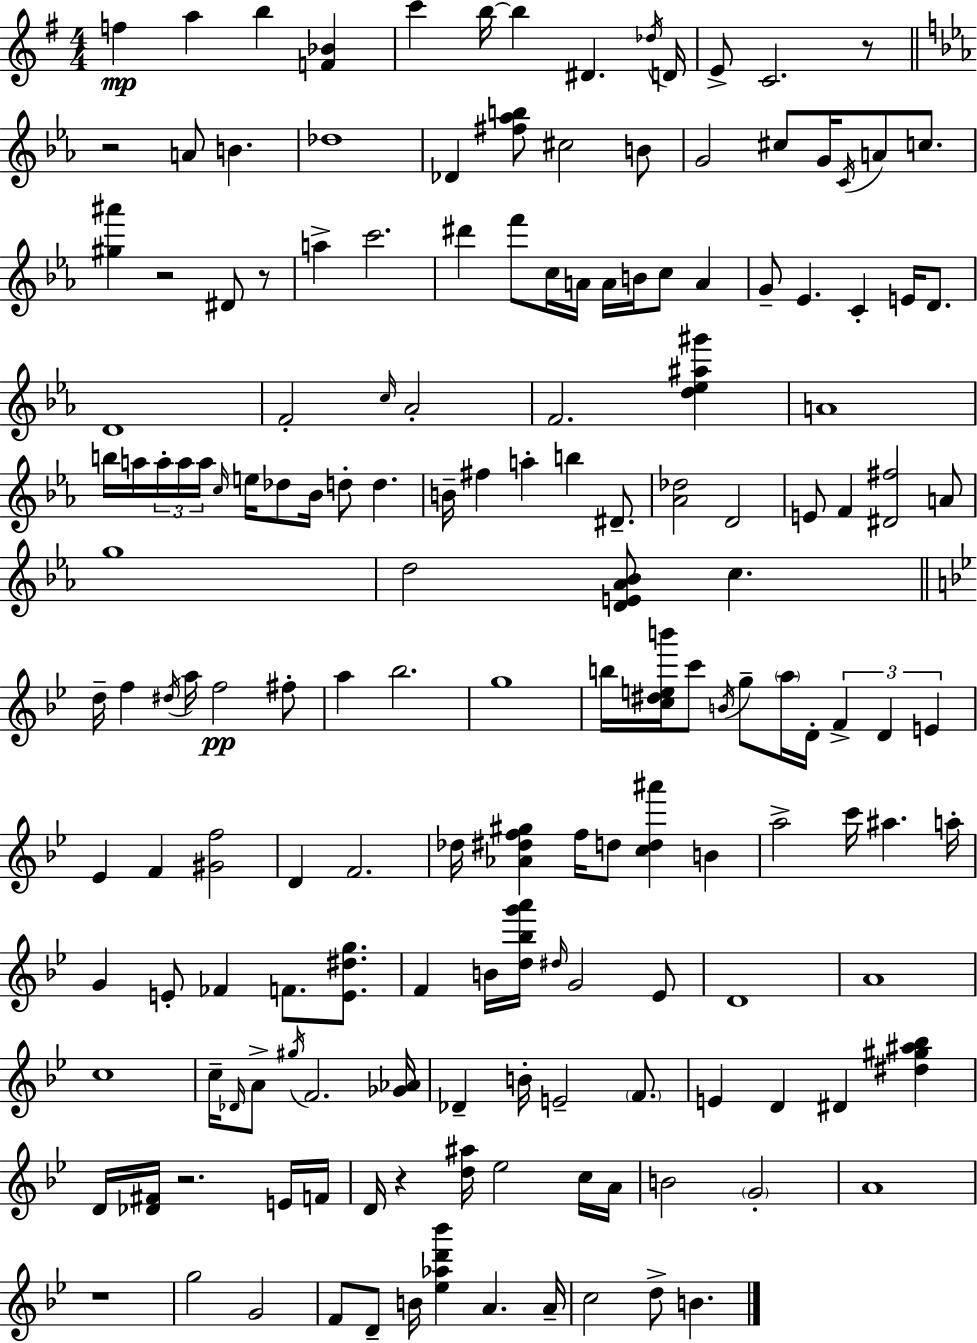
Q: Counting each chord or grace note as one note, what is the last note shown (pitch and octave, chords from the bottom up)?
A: B4